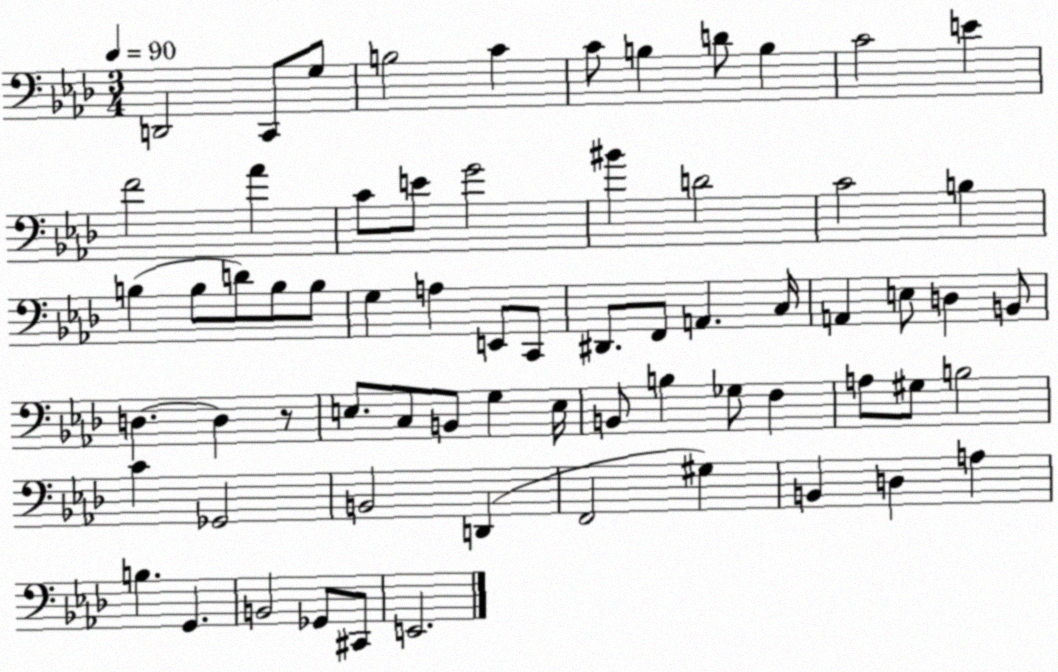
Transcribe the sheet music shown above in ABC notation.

X:1
T:
M:3/4
L:1/8
Q:1/4=90
K:Ab clef=bass
=D,,4 C,, G, | =B,4 C2 | C =B,2 =D =B,2 | C4 =E2 |
F4 A2 | C =E G4 | ^B2 =D4 | C4 =B,2 |
(=B,2 =B, =D) =B, =B, | G,2 =A,2 =E,, C,, | ^D,,3/2 F,, =A,,3 C,/2 | =A,,2 =E, =D,2 =B,, |
=D,3- =D,2 z | =E,3/2 C, =B,, G,2 =E,/2 | =B,, =B,2 _G, F,2 | =A, ^G, =B,4 |
C2 _G,,4 | =B,,4 (=D,,2 | F,,4 ^G,2) | =B,,2 =D,2 =A,2 |
=B,3 G,,3 | =B,,4 _G,, ^C,, | =E,,6 |]